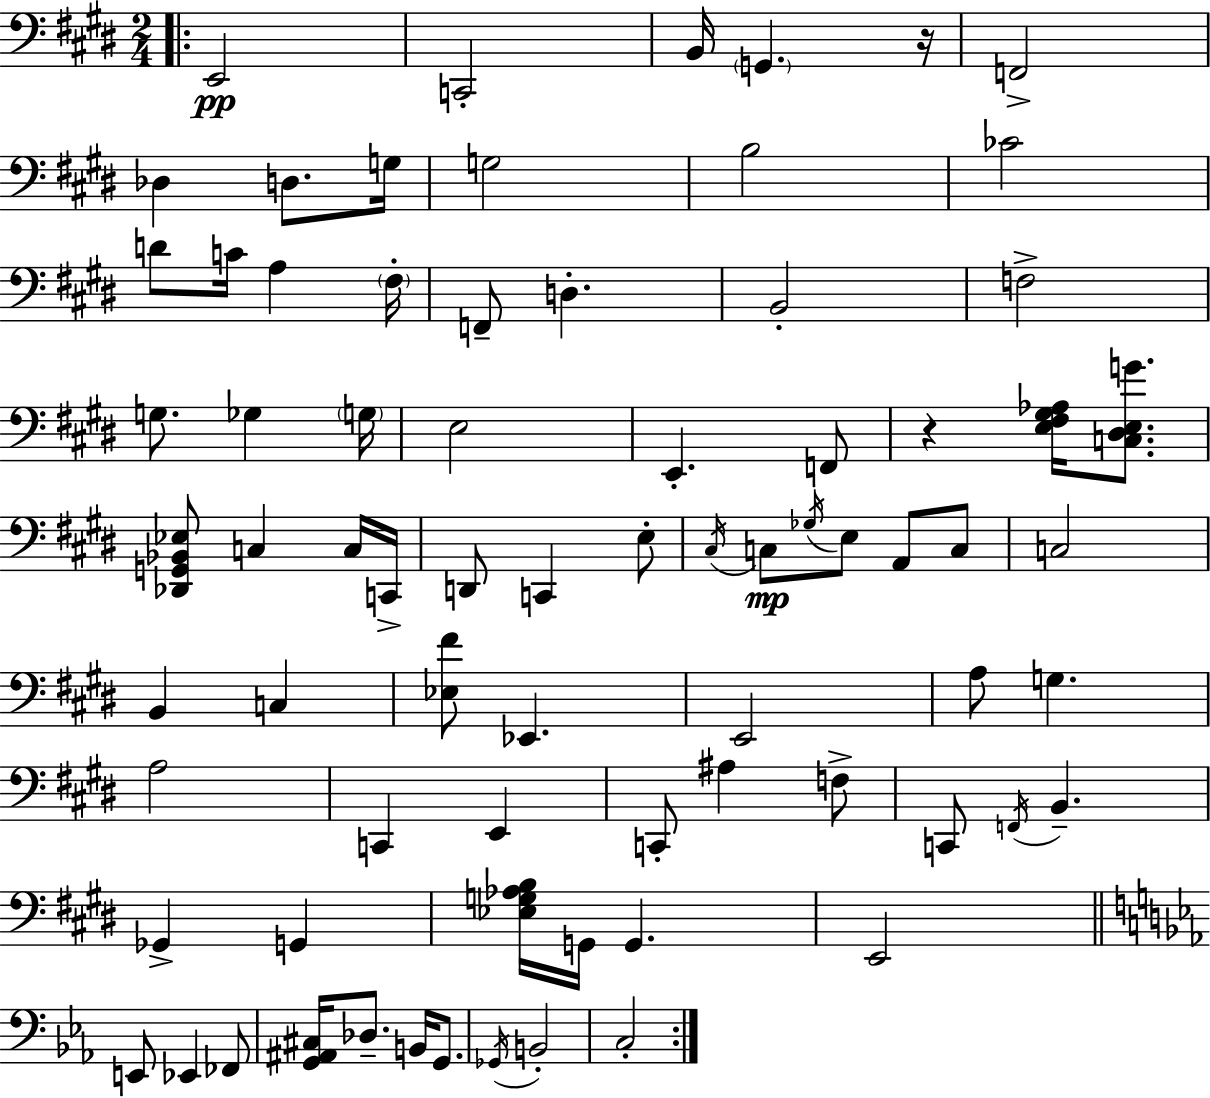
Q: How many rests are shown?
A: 2